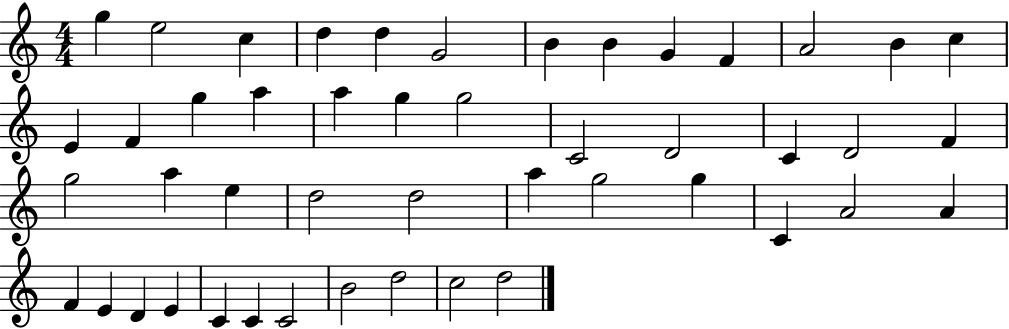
X:1
T:
M:4/4
L:1/8
K:C
g2 e4 c2 | d2 d2 G4 | B2 B2 G2 F2 | A4 B2 c2 |
E2 F2 g2 a2 | a2 g2 g4 | C4 D4 | C2 D4 F2 |
g4 a2 e2 | d4 d4 | a2 g4 g2 | C2 A4 A2 |
F2 E2 D2 E2 | C2 C2 C4 | B4 d4 | c4 d4 |]